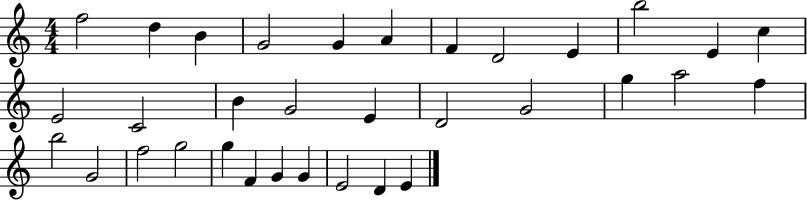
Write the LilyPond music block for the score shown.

{
  \clef treble
  \numericTimeSignature
  \time 4/4
  \key c \major
  f''2 d''4 b'4 | g'2 g'4 a'4 | f'4 d'2 e'4 | b''2 e'4 c''4 | \break e'2 c'2 | b'4 g'2 e'4 | d'2 g'2 | g''4 a''2 f''4 | \break b''2 g'2 | f''2 g''2 | g''4 f'4 g'4 g'4 | e'2 d'4 e'4 | \break \bar "|."
}